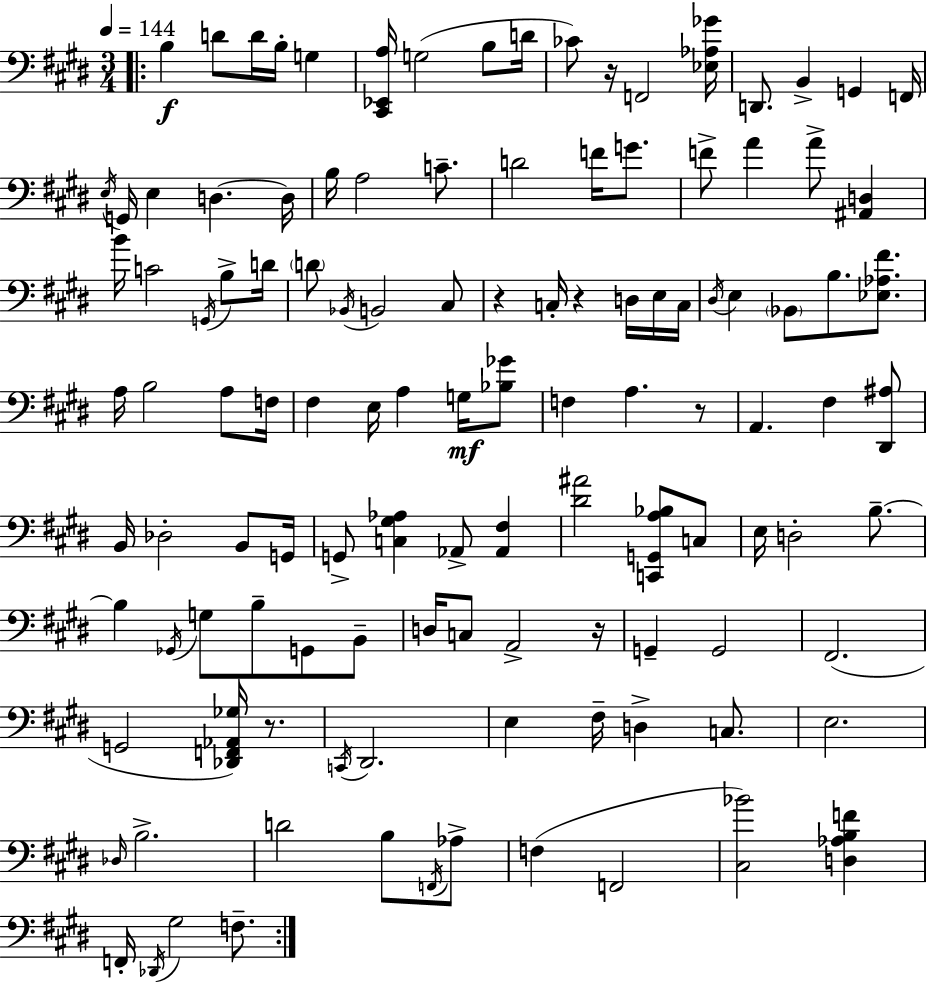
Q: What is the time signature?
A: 3/4